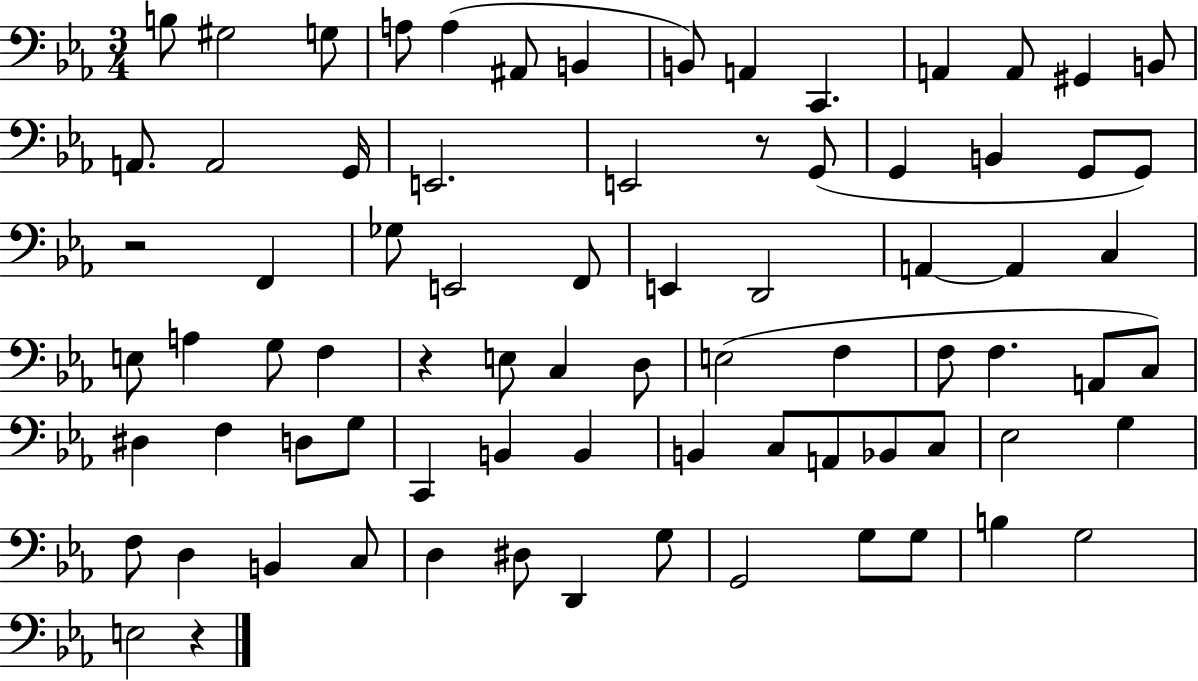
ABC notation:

X:1
T:
M:3/4
L:1/8
K:Eb clef=bass
=B, ^G,4 =G, | =A, (=A,2 ^A,, =B,,2 | =B,,) =A,,2 C,,3 | =A,,2 =A,, ^G,,2 =B,, |
=A,,3/2 =A,,4 G,,/2 | =E,,6 | =E,,4 z (G,, | G,,2 =B,,2 G,, G,,) |
z4 F,,2 | _G, =E,,4 F,, | =E,,2 D,,4 | =A,,2- =A,,2 C,2 |
=E, =A,2 G, F,2 | z2 =E, C,2 D, | (=E,4 F,2 | F, F,3 =A,, C,) |
^D,2 F,2 =D, G, | C,,2 =B,,2 =B,,2 | =B,,2 C, =A,, _B,, C, | E,4 G,2 |
F, D,2 =B,,2 C, | D,2 ^D, =D,,2 G, | G,,4 G, G, | =B,2 G,4 |
=E,4 z2 |]